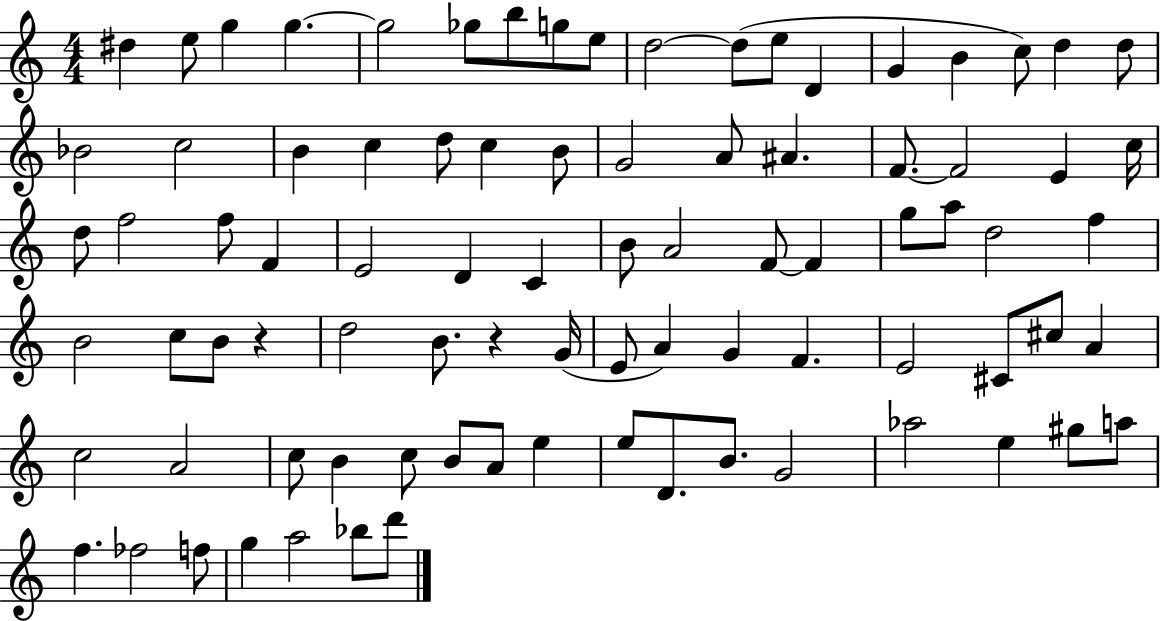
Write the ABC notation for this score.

X:1
T:
M:4/4
L:1/8
K:C
^d2 e g2 g3- | g4 _g b =g e | d4- (d e D2 | G2 B2 c) d2 d |
_B4 c4 | B2 c2 d c2 B | G4 A ^A3 | F3/2- F4 E2 c/2 |
d f4 f F2 | E4 D2 C2 | B A4 F- F2 | g a d4 f2 |
B4 c B z2 | d4 B3/2 z2 (G/2 | E A2) G2 F3 | E4 ^C ^c A2 |
c4 A4 | c B2 c B A e2 | e D3/2 B3/2 G4 | _a4 e2 ^g =a |
f3 _f4 =f | g2 a4 _b d' |]